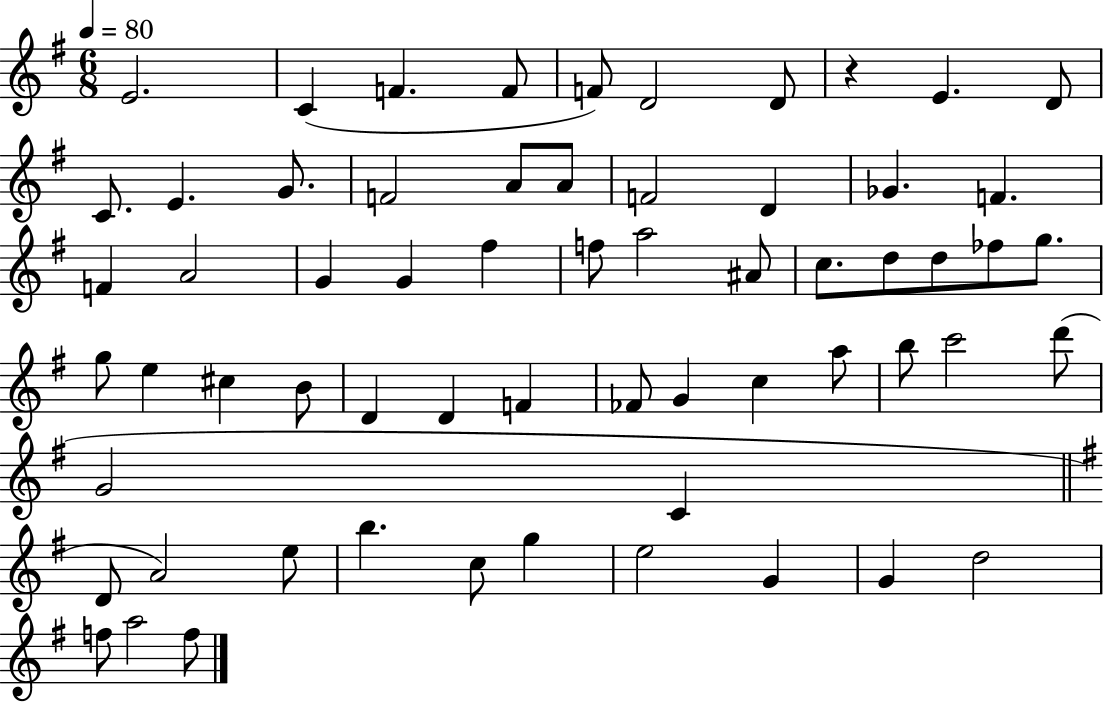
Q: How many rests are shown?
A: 1